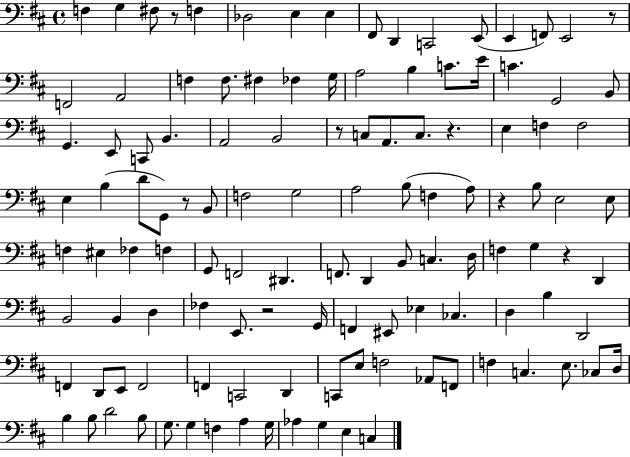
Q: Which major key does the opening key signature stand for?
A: D major